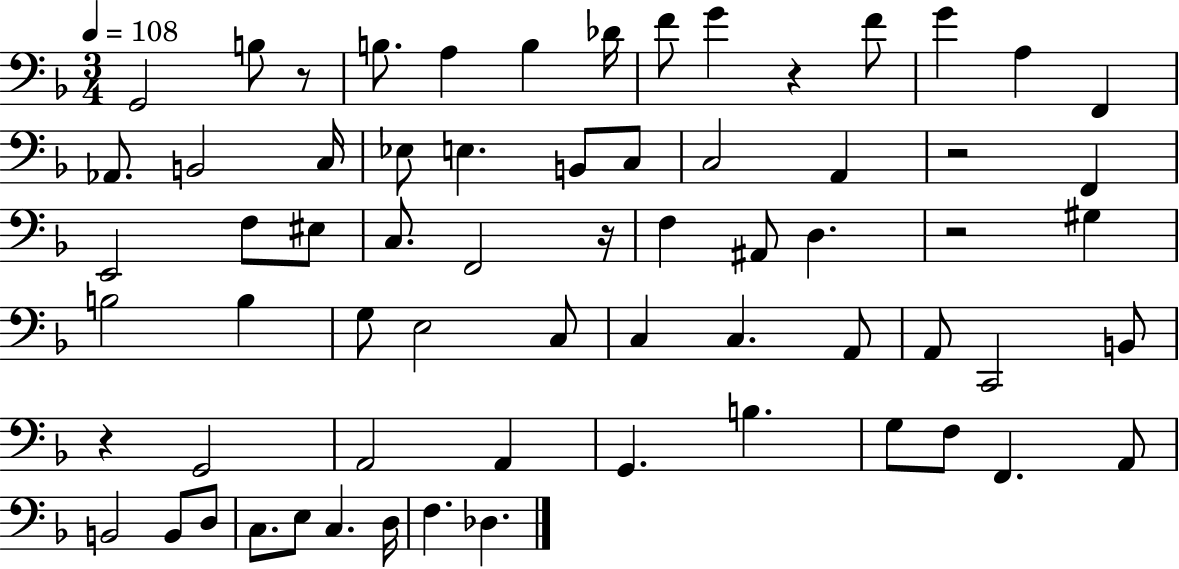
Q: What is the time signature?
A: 3/4